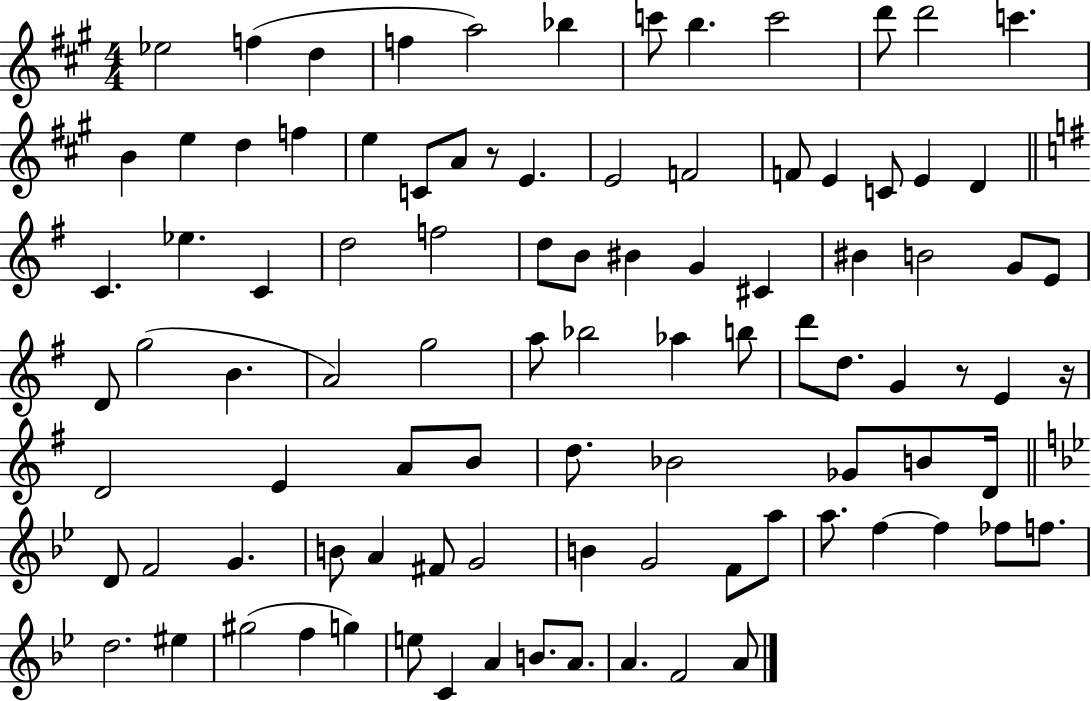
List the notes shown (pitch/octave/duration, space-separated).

Eb5/h F5/q D5/q F5/q A5/h Bb5/q C6/e B5/q. C6/h D6/e D6/h C6/q. B4/q E5/q D5/q F5/q E5/q C4/e A4/e R/e E4/q. E4/h F4/h F4/e E4/q C4/e E4/q D4/q C4/q. Eb5/q. C4/q D5/h F5/h D5/e B4/e B#4/q G4/q C#4/q B#4/q B4/h G4/e E4/e D4/e G5/h B4/q. A4/h G5/h A5/e Bb5/h Ab5/q B5/e D6/e D5/e. G4/q R/e E4/q R/s D4/h E4/q A4/e B4/e D5/e. Bb4/h Gb4/e B4/e D4/s D4/e F4/h G4/q. B4/e A4/q F#4/e G4/h B4/q G4/h F4/e A5/e A5/e. F5/q F5/q Fb5/e F5/e. D5/h. E#5/q G#5/h F5/q G5/q E5/e C4/q A4/q B4/e. A4/e. A4/q. F4/h A4/e